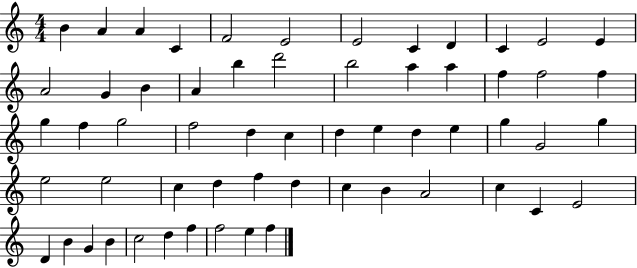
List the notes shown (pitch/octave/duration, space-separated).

B4/q A4/q A4/q C4/q F4/h E4/h E4/h C4/q D4/q C4/q E4/h E4/q A4/h G4/q B4/q A4/q B5/q D6/h B5/h A5/q A5/q F5/q F5/h F5/q G5/q F5/q G5/h F5/h D5/q C5/q D5/q E5/q D5/q E5/q G5/q G4/h G5/q E5/h E5/h C5/q D5/q F5/q D5/q C5/q B4/q A4/h C5/q C4/q E4/h D4/q B4/q G4/q B4/q C5/h D5/q F5/q F5/h E5/q F5/q